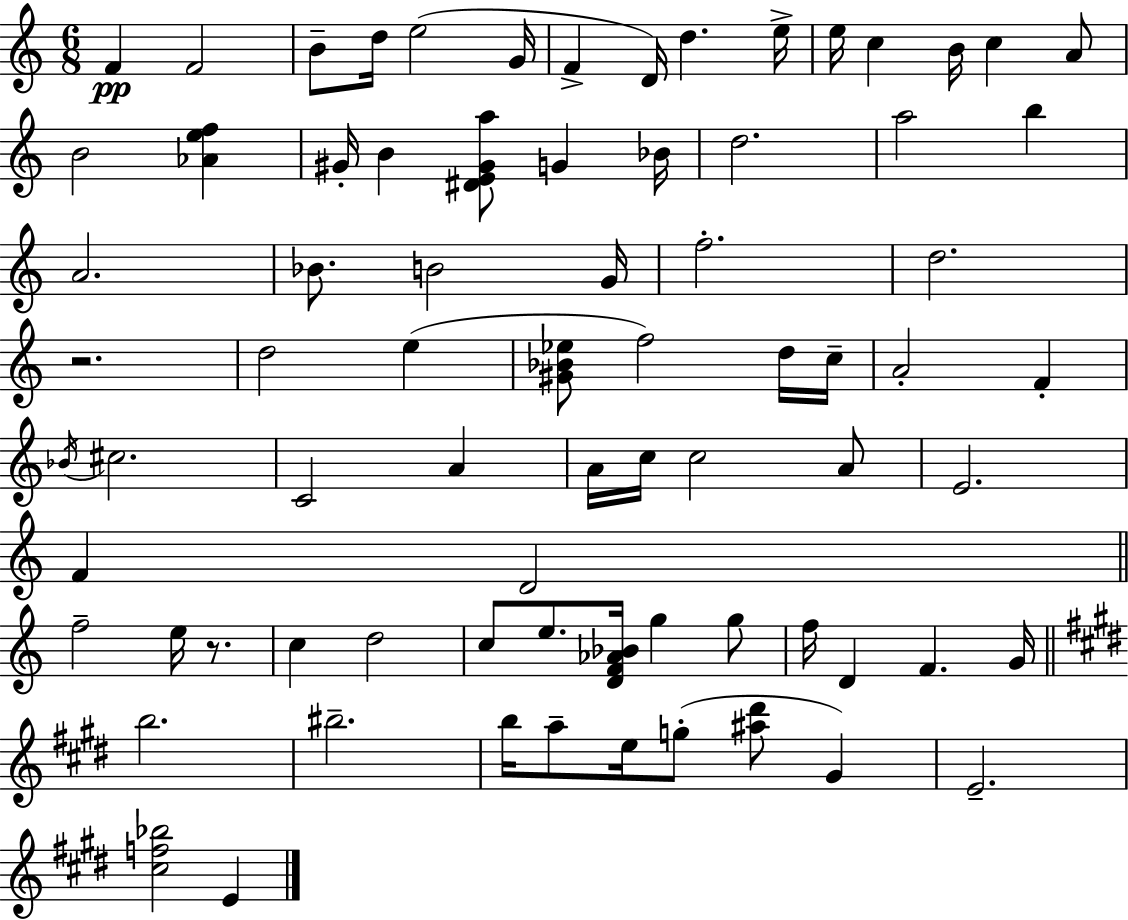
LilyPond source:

{
  \clef treble
  \numericTimeSignature
  \time 6/8
  \key a \minor
  f'4\pp f'2 | b'8-- d''16 e''2( g'16 | f'4-> d'16) d''4. e''16-> | e''16 c''4 b'16 c''4 a'8 | \break b'2 <aes' e'' f''>4 | gis'16-. b'4 <dis' e' gis' a''>8 g'4 bes'16 | d''2. | a''2 b''4 | \break a'2. | bes'8. b'2 g'16 | f''2.-. | d''2. | \break r2. | d''2 e''4( | <gis' bes' ees''>8 f''2) d''16 c''16-- | a'2-. f'4-. | \break \acciaccatura { bes'16 } cis''2. | c'2 a'4 | a'16 c''16 c''2 a'8 | e'2. | \break f'4 d'2 | \bar "||" \break \key a \minor f''2-- e''16 r8. | c''4 d''2 | c''8 e''8. <d' f' aes' bes'>16 g''4 g''8 | f''16 d'4 f'4. g'16 | \break \bar "||" \break \key e \major b''2. | bis''2.-- | b''16 a''8-- e''16 g''8-.( <ais'' dis'''>8 gis'4) | e'2.-- | \break <cis'' f'' bes''>2 e'4 | \bar "|."
}